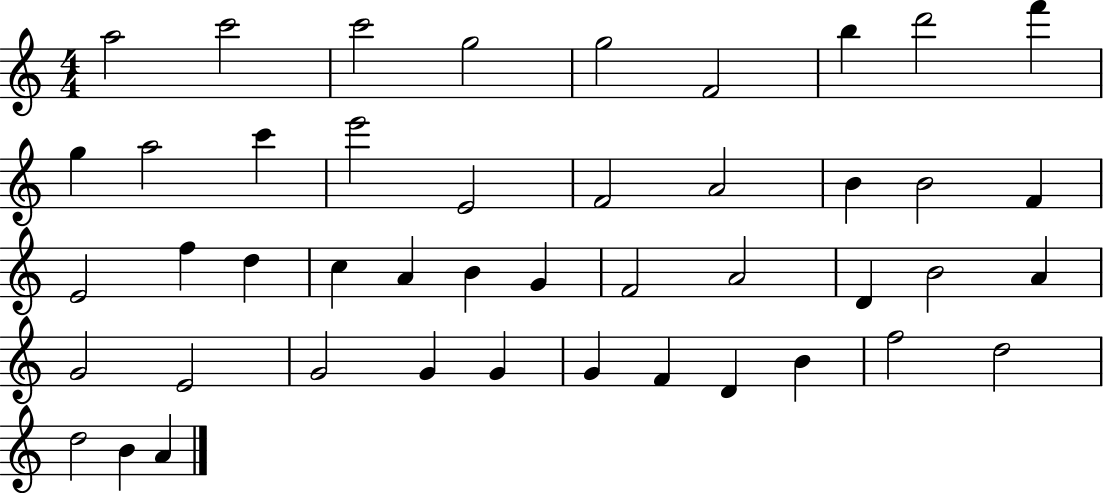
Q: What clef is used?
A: treble